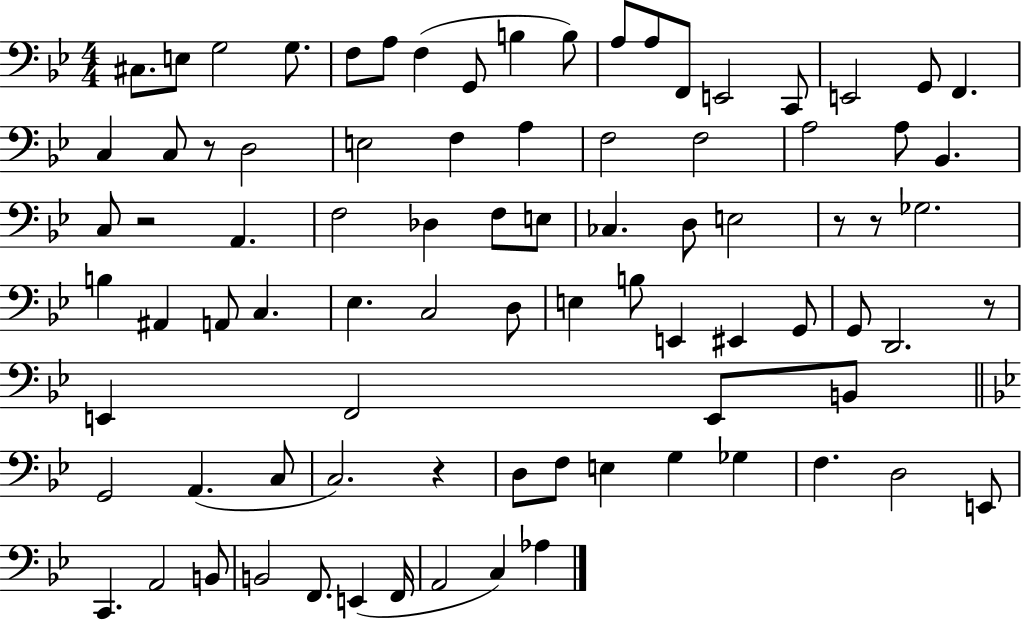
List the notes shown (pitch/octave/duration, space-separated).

C#3/e. E3/e G3/h G3/e. F3/e A3/e F3/q G2/e B3/q B3/e A3/e A3/e F2/e E2/h C2/e E2/h G2/e F2/q. C3/q C3/e R/e D3/h E3/h F3/q A3/q F3/h F3/h A3/h A3/e Bb2/q. C3/e R/h A2/q. F3/h Db3/q F3/e E3/e Cb3/q. D3/e E3/h R/e R/e Gb3/h. B3/q A#2/q A2/e C3/q. Eb3/q. C3/h D3/e E3/q B3/e E2/q E#2/q G2/e G2/e D2/h. R/e E2/q F2/h E2/e B2/e G2/h A2/q. C3/e C3/h. R/q D3/e F3/e E3/q G3/q Gb3/q F3/q. D3/h E2/e C2/q. A2/h B2/e B2/h F2/e. E2/q F2/s A2/h C3/q Ab3/q